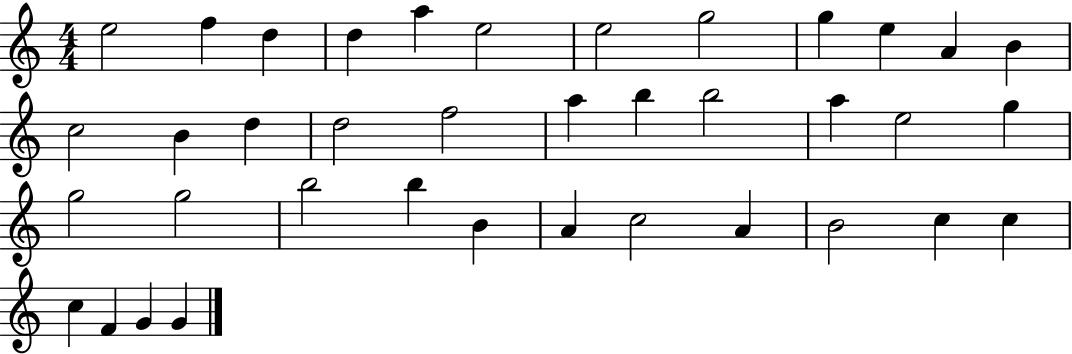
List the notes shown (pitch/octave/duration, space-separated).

E5/h F5/q D5/q D5/q A5/q E5/h E5/h G5/h G5/q E5/q A4/q B4/q C5/h B4/q D5/q D5/h F5/h A5/q B5/q B5/h A5/q E5/h G5/q G5/h G5/h B5/h B5/q B4/q A4/q C5/h A4/q B4/h C5/q C5/q C5/q F4/q G4/q G4/q